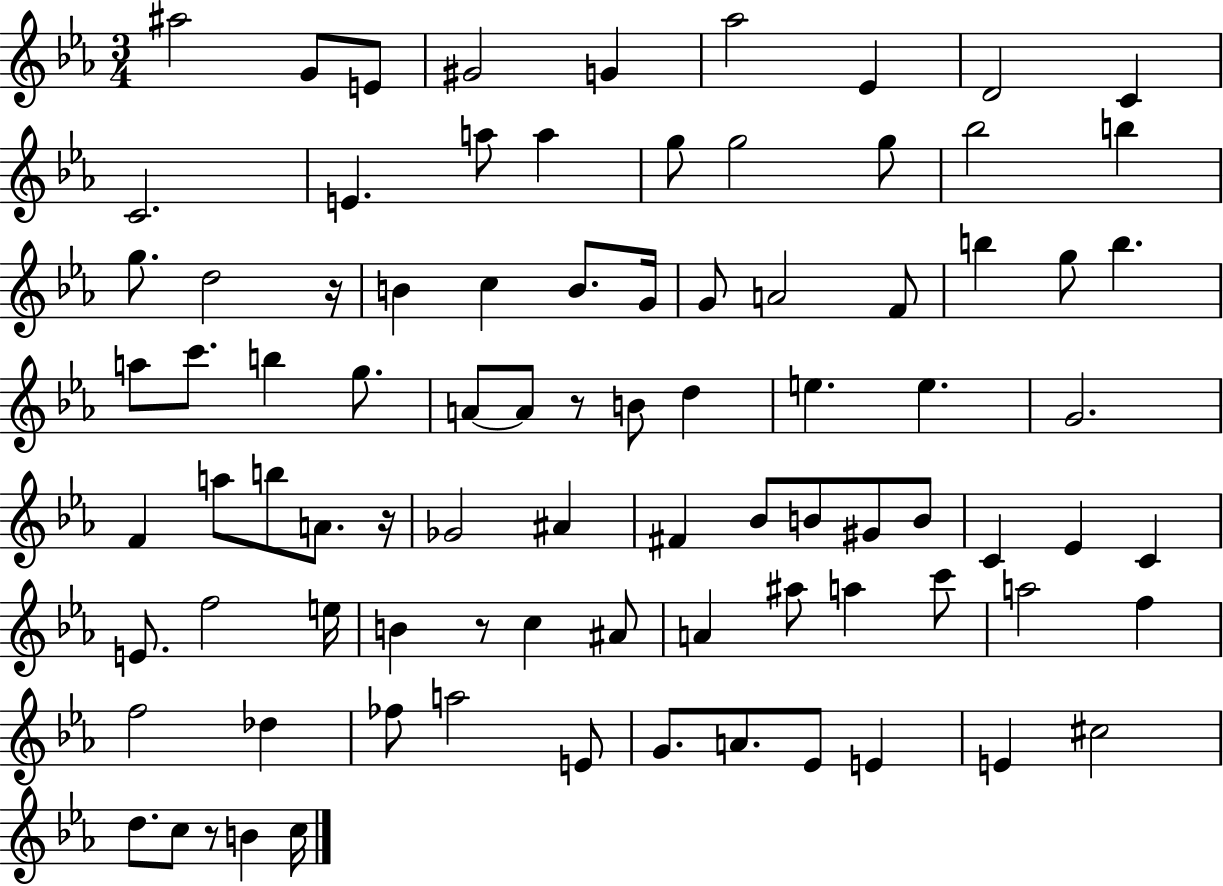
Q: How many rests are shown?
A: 5